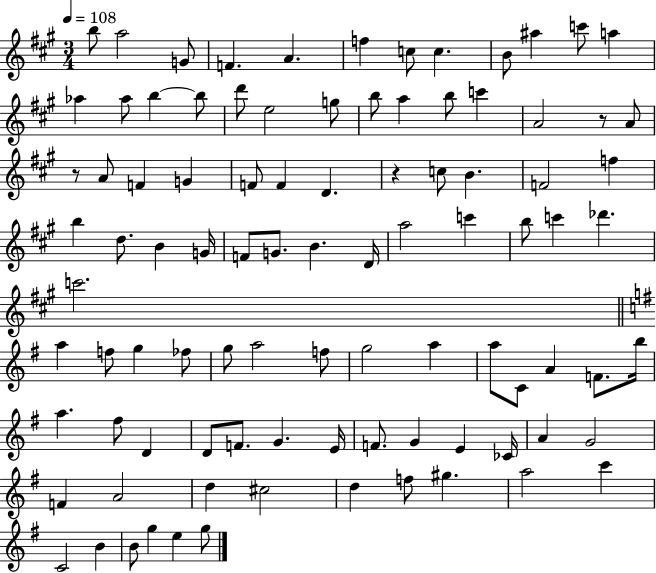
B5/e A5/h G4/e F4/q. A4/q. F5/q C5/e C5/q. B4/e A#5/q C6/e A5/q Ab5/q Ab5/e B5/q B5/e D6/e E5/h G5/e B5/e A5/q B5/e C6/q A4/h R/e A4/e R/e A4/e F4/q G4/q F4/e F4/q D4/q. R/q C5/e B4/q. F4/h F5/q B5/q D5/e. B4/q G4/s F4/e G4/e. B4/q. D4/s A5/h C6/q B5/e C6/q Db6/q. C6/h. A5/q F5/e G5/q Fb5/e G5/e A5/h F5/e G5/h A5/q A5/e C4/e A4/q F4/e. B5/s A5/q. F#5/e D4/q D4/e F4/e. G4/q. E4/s F4/e. G4/q E4/q Cb4/s A4/q G4/h F4/q A4/h D5/q C#5/h D5/q F5/e G#5/q. A5/h C6/q C4/h B4/q B4/e G5/q E5/q G5/e